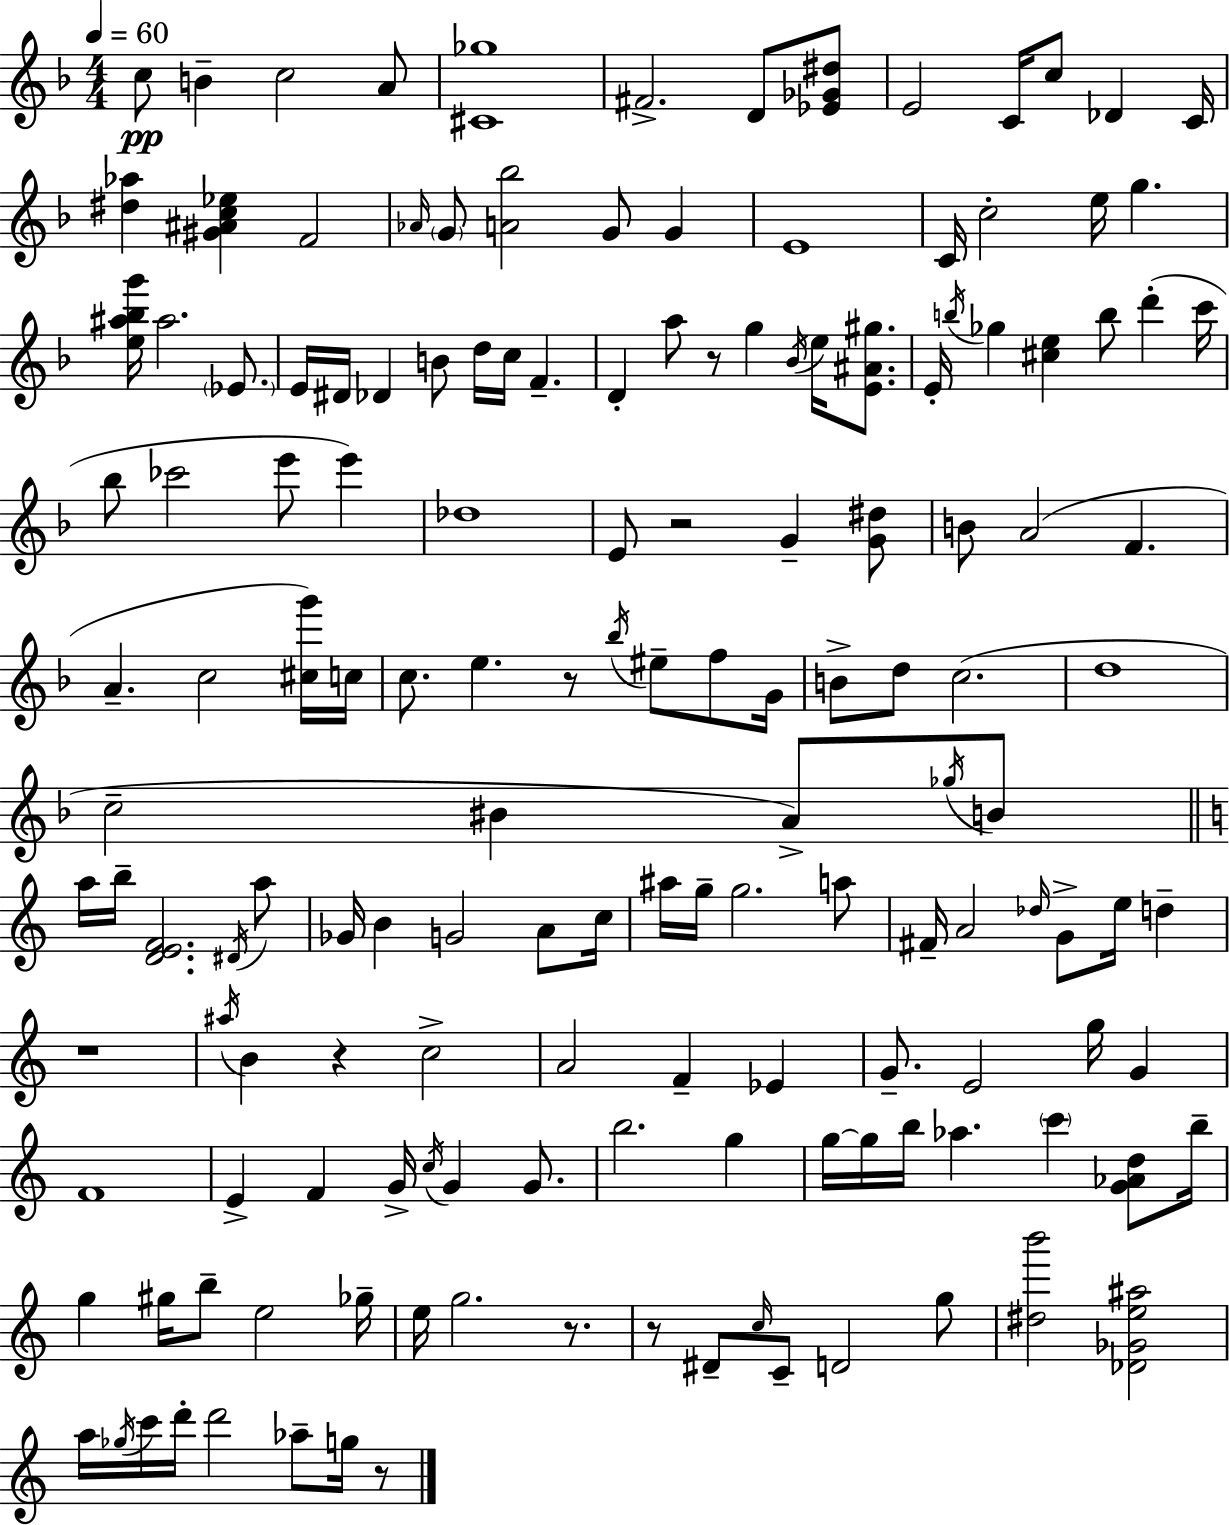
C5/e B4/q C5/h A4/e [C#4,Gb5]/w F#4/h. D4/e [Eb4,Gb4,D#5]/e E4/h C4/s C5/e Db4/q C4/s [D#5,Ab5]/q [G#4,A#4,C5,Eb5]/q F4/h {Ab4/s} G4/e [A4,Bb5]/h G4/e G4/q E4/w C4/s C5/h E5/s G5/q. [E5,A#5,Bb5,G6]/s A#5/h. Eb4/e. E4/s D#4/s Db4/q B4/e D5/s C5/s F4/q. D4/q A5/e R/e G5/q {Bb4/s} E5/s [E4,A#4,G#5]/e. E4/s {B5/s} Gb5/q [C#5,E5]/q B5/e D6/q C6/s Bb5/e Cb6/h E6/e E6/q Db5/w E4/e R/h G4/q [G4,D#5]/e B4/e A4/h F4/q. A4/q. C5/h [C#5,G6]/s C5/s C5/e. E5/q. R/e {Bb5/s} E#5/e F5/e G4/s B4/e D5/e C5/h. D5/w C5/h B#4/q A4/e {Gb5/s} B4/e A5/s B5/s [D4,E4,F4]/h. {D#4/s} A5/e Gb4/s B4/q G4/h A4/e C5/s A#5/s G5/s G5/h. A5/e F#4/s A4/h {Db5/s} G4/e E5/s D5/q R/w {A#5/s} B4/q R/q C5/h A4/h F4/q Eb4/q G4/e. E4/h G5/s G4/q F4/w E4/q F4/q G4/s {C5/s} G4/q G4/e. B5/h. G5/q G5/s G5/s B5/s Ab5/q. C6/q [G4,Ab4,D5]/e B5/s G5/q G#5/s B5/e E5/h Gb5/s E5/s G5/h. R/e. R/e D#4/e {C5/s} C4/e D4/h G5/e [D#5,B6]/h [Db4,Gb4,E5,A#5]/h A5/s {Gb5/s} C6/s D6/s D6/h Ab5/e G5/s R/e